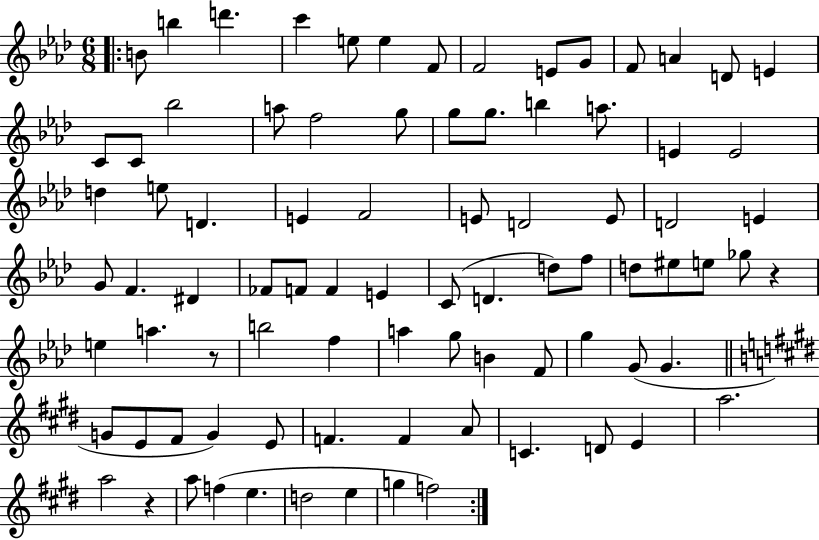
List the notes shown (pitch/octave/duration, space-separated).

B4/e B5/q D6/q. C6/q E5/e E5/q F4/e F4/h E4/e G4/e F4/e A4/q D4/e E4/q C4/e C4/e Bb5/h A5/e F5/h G5/e G5/e G5/e. B5/q A5/e. E4/q E4/h D5/q E5/e D4/q. E4/q F4/h E4/e D4/h E4/e D4/h E4/q G4/e F4/q. D#4/q Fb4/e F4/e F4/q E4/q C4/e D4/q. D5/e F5/e D5/e E#5/e E5/e Gb5/e R/q E5/q A5/q. R/e B5/h F5/q A5/q G5/e B4/q F4/e G5/q G4/e G4/q. G4/e E4/e F#4/e G4/q E4/e F4/q. F4/q A4/e C4/q. D4/e E4/q A5/h. A5/h R/q A5/e F5/q E5/q. D5/h E5/q G5/q F5/h